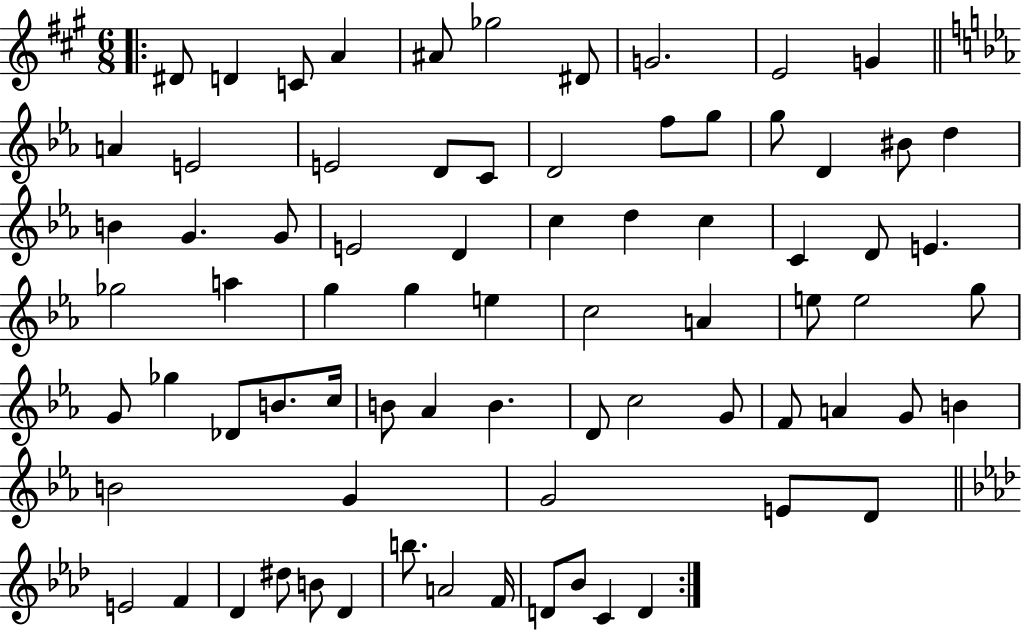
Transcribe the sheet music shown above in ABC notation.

X:1
T:
M:6/8
L:1/8
K:A
|: ^D =D2 =C A2 | ^A _g4 ^D | =G6 | E4 =G2 ||
K:Cm
=A2 =E4 | =E4 D C | D4 f g | g D2 ^B d2 |
=B2 G3 G | =E4 D2 | c2 d2 c2 | C2 D =E3 |
_g4 =a2 | g2 g2 =e2 | c4 =A2 | =e =e4 g |
G _g2 _D =B3/2 c/2 | =B A2 =B3 | D c4 G | F =A2 G =B2 |
=B4 G2 | G4 =E D ||
K:Ab
=E4 F2 | D2 ^d =B _D2 | =b3/2 =A4 F/2 | =D B C2 =D2 :|